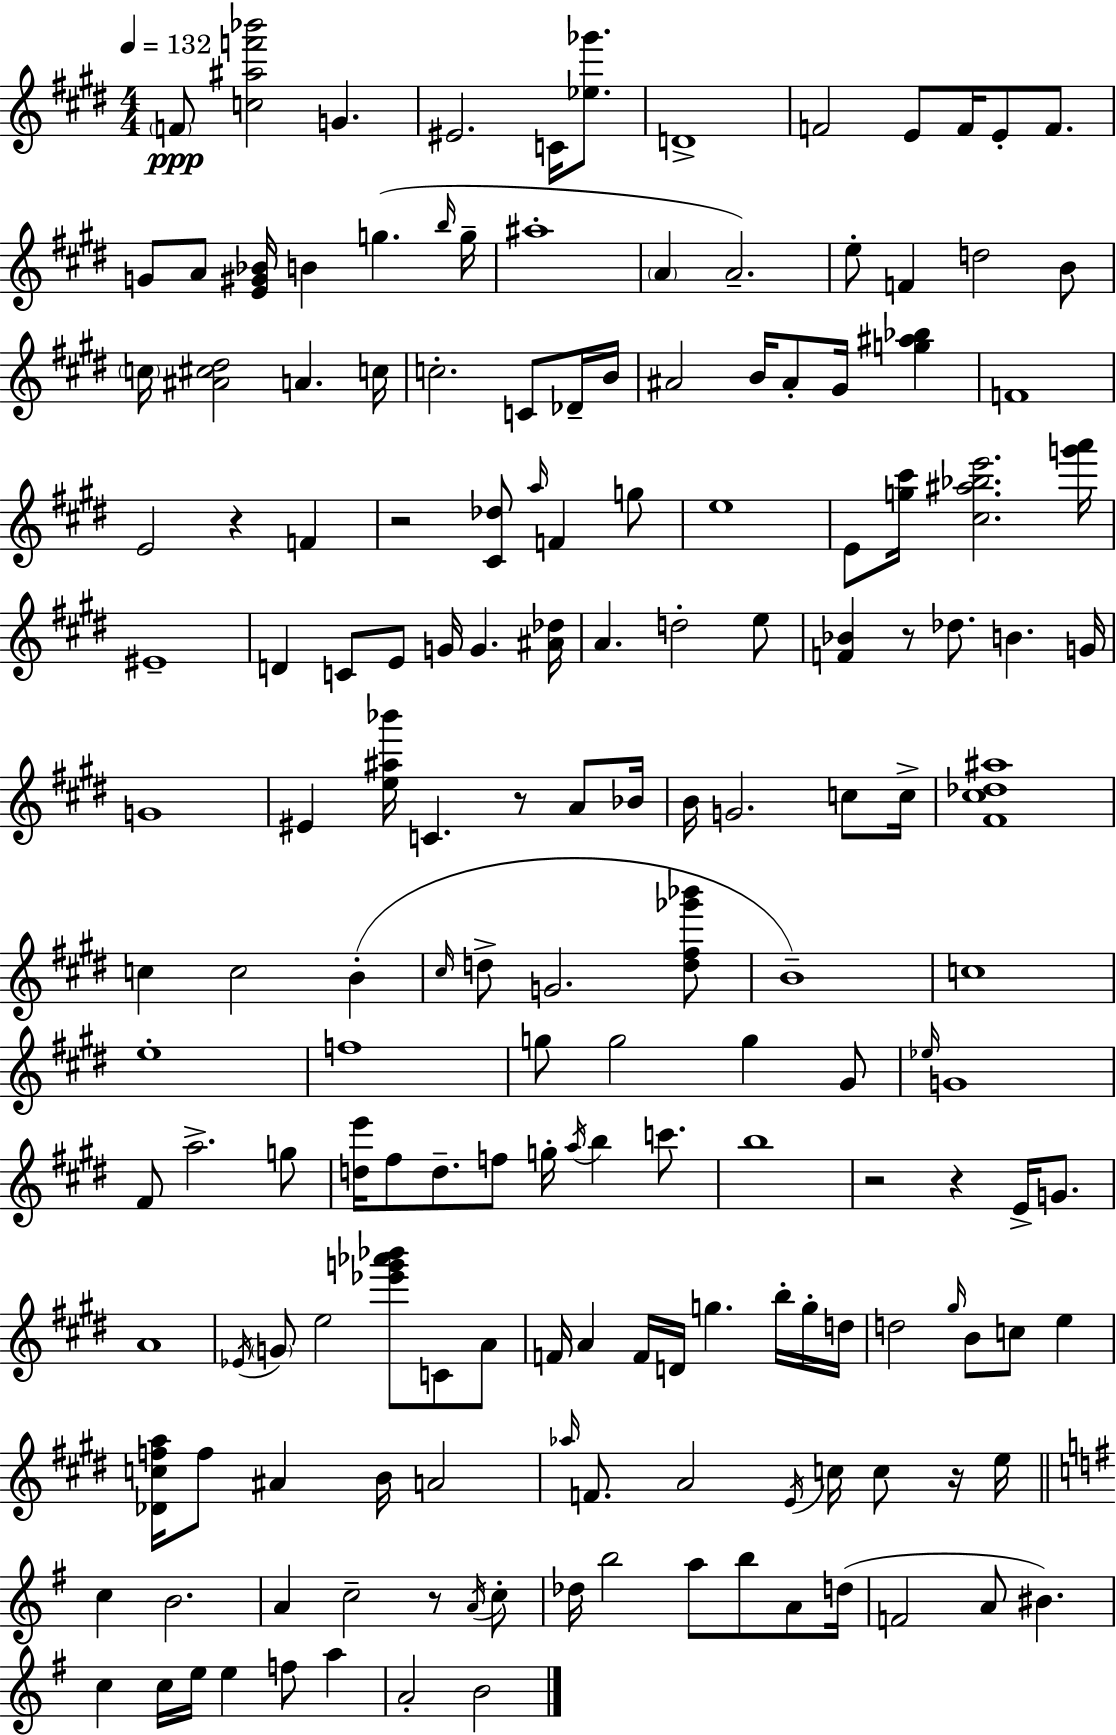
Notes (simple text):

F4/e [C5,A#5,F6,Bb6]/h G4/q. E#4/h. C4/s [Eb5,Gb6]/e. D4/w F4/h E4/e F4/s E4/e F4/e. G4/e A4/e [E4,G#4,Bb4]/s B4/q G5/q. {B5/s} G5/s A#5/w A4/q A4/h. E5/e F4/q D5/h B4/e C5/s [A#4,C#5,D#5]/h A4/q. C5/s C5/h. C4/e Db4/s B4/s A#4/h B4/s A#4/e G#4/s [G5,A#5,Bb5]/q F4/w E4/h R/q F4/q R/h [C#4,Db5]/e {A5/s} F4/q G5/e E5/w E4/e [G5,C#6]/s [C#5,A#5,Bb5,E6]/h. [G6,A6]/s E#4/w D4/q C4/e E4/e G4/s G4/q. [A#4,Db5]/s A4/q. D5/h E5/e [F4,Bb4]/q R/e Db5/e. B4/q. G4/s G4/w E#4/q [E5,A#5,Bb6]/s C4/q. R/e A4/e Bb4/s B4/s G4/h. C5/e C5/s [F#4,C#5,Db5,A#5]/w C5/q C5/h B4/q {C#5/s} D5/e G4/h. [D5,F#5,Gb6,Bb6]/e B4/w C5/w E5/w F5/w G5/e G5/h G5/q G#4/e {Eb5/s} G4/w F#4/e A5/h. G5/e [D5,E6]/s F#5/e D5/e. F5/e G5/s {A5/s} B5/q C6/e. B5/w R/h R/q E4/s G4/e. A4/w {Eb4/s} G4/e E5/h [Eb6,G6,Ab6,Bb6]/e C4/e A4/e F4/s A4/q F4/s D4/s G5/q. B5/s G5/s D5/s D5/h {G#5/s} B4/e C5/e E5/q [Db4,C5,F5,A5]/s F5/e A#4/q B4/s A4/h {Ab5/s} F4/e. A4/h {E4/s} C5/s C5/e R/s E5/s C5/q B4/h. A4/q C5/h R/e {A4/s} C5/e Db5/s B5/h A5/e B5/e A4/e D5/s F4/h A4/e B#4/q. C5/q C5/s E5/s E5/q F5/e A5/q A4/h B4/h